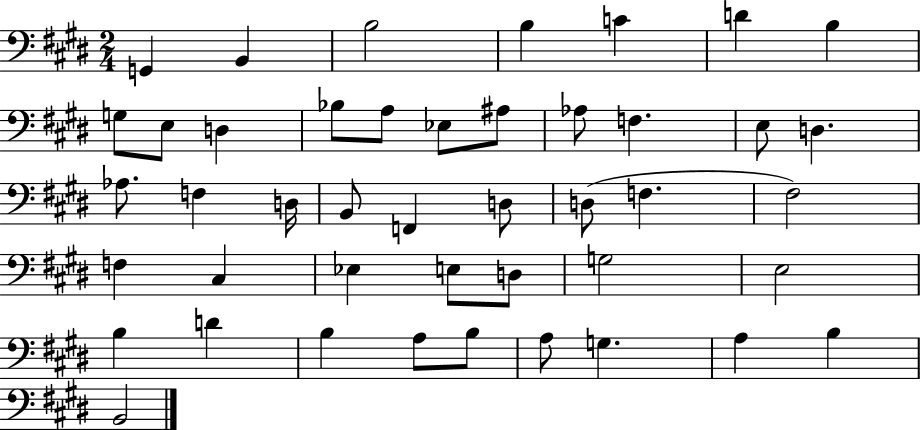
G2/q B2/q B3/h B3/q C4/q D4/q B3/q G3/e E3/e D3/q Bb3/e A3/e Eb3/e A#3/e Ab3/e F3/q. E3/e D3/q. Ab3/e. F3/q D3/s B2/e F2/q D3/e D3/e F3/q. F#3/h F3/q C#3/q Eb3/q E3/e D3/e G3/h E3/h B3/q D4/q B3/q A3/e B3/e A3/e G3/q. A3/q B3/q B2/h